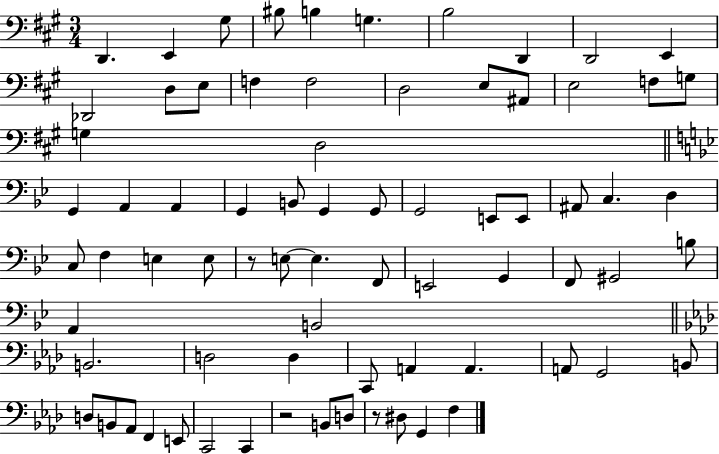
X:1
T:
M:3/4
L:1/8
K:A clef=bass
D,,3 E,,2 G, | ^B, =B,2 =G,3 | B,4 D,,2 | D,,4 E,,2 |
_D,,4 =D, E, | =F,2 =F,4 | D,4 E, ^A,, | E,4 =F, =G, |
=G,2 D,4 ||
K:Bb clef=bass
G,,2 A,,2 A,,2 | G,,2 =B,, G,,2 G,, | G,,4 =E,, =E,, | ^A,, C,3 D,2 |
C, F,2 =E,2 =E, | z =E,- =E,3 F,, | =E,,4 G,,2 | F,, ^G,,4 =B, |
A,,2 =B,,4 ||
K:Fm clef=bass
=B,,6 | =D,4 =D,2 | C,, =A,,2 =A,,3 | =A,, G,,4 =B,, |
=D, =B,, A,, F,,2 =E,, | C,,4 C,,2 | z4 =B,, =D, | z ^D, G,,2 F,2 |]